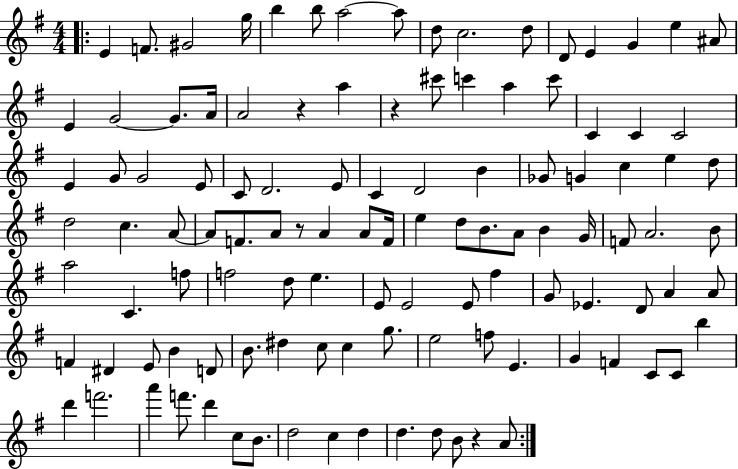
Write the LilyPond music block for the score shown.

{
  \clef treble
  \numericTimeSignature
  \time 4/4
  \key g \major
  \repeat volta 2 { \bar ".|:" e'4 f'8. gis'2 g''16 | b''4 b''8 a''2~ a''8 | d''8 c''2. d''8 | d'8 e'4 g'4 e''4 ais'8 | \break e'4 g'2~ g'8. a'16 | a'2 r4 a''4 | r4 cis'''8 c'''4 a''4 c'''8 | c'4 c'4 c'2 | \break e'4 g'8 g'2 e'8 | c'8 d'2. e'8 | c'4 d'2 b'4 | ges'8 g'4 c''4 e''4 d''8 | \break d''2 c''4. a'8~ | a'8 f'8. a'8 r8 a'4 a'8 f'16 | e''4 d''8 b'8. a'8 b'4 g'16 | f'8 a'2. b'8 | \break a''2 c'4. f''8 | f''2 d''8 e''4. | e'8 e'2 e'8 fis''4 | g'8 ees'4. d'8 a'4 a'8 | \break f'4 dis'4 e'8 b'4 d'8 | b'8. dis''4 c''8 c''4 g''8. | e''2 f''8 e'4. | g'4 f'4 c'8 c'8 b''4 | \break d'''4 f'''2. | a'''4 f'''8. d'''4 c''8 b'8. | d''2 c''4 d''4 | d''4. d''8 b'8 r4 a'8 | \break }
}